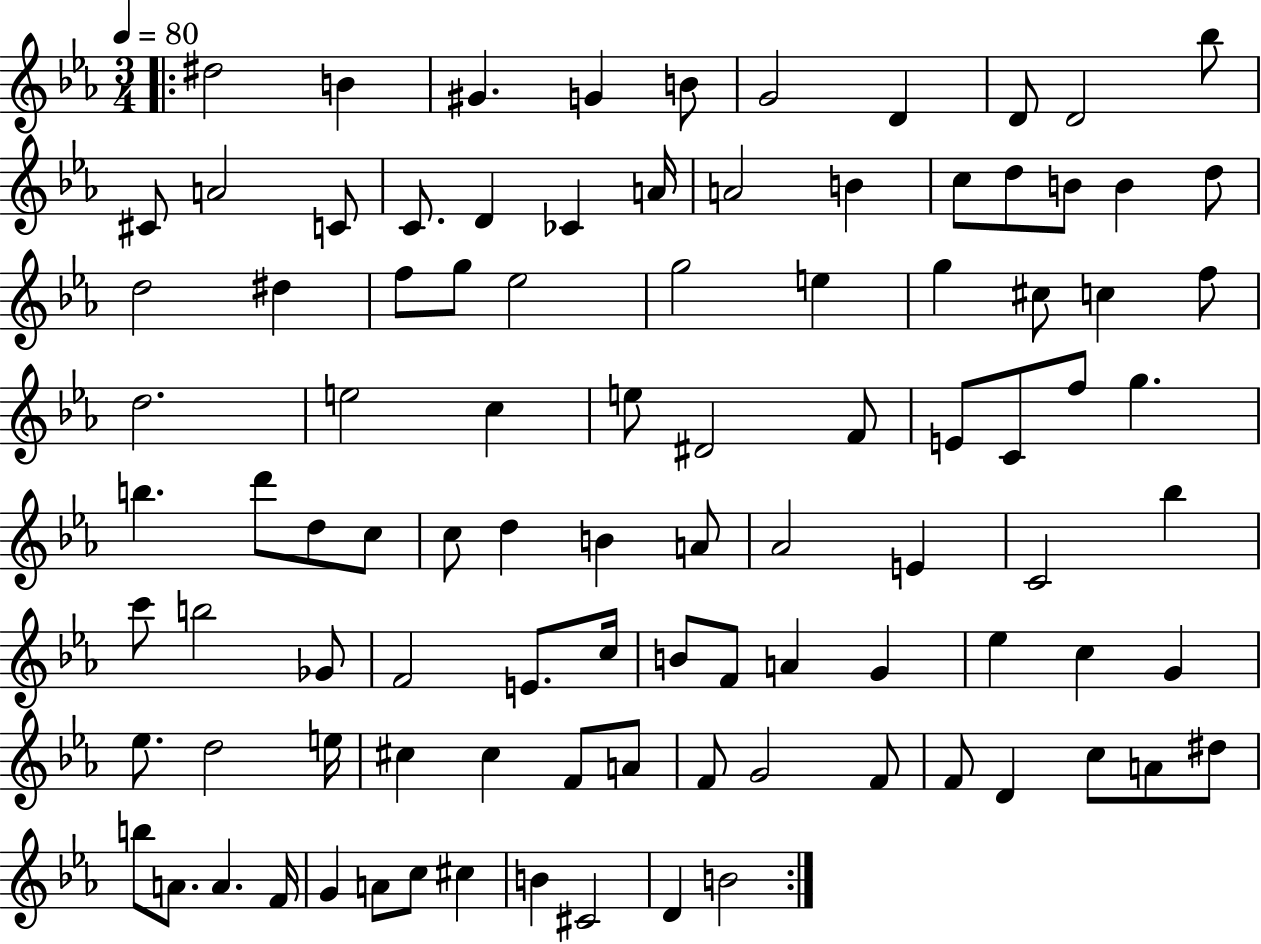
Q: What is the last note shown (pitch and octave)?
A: B4